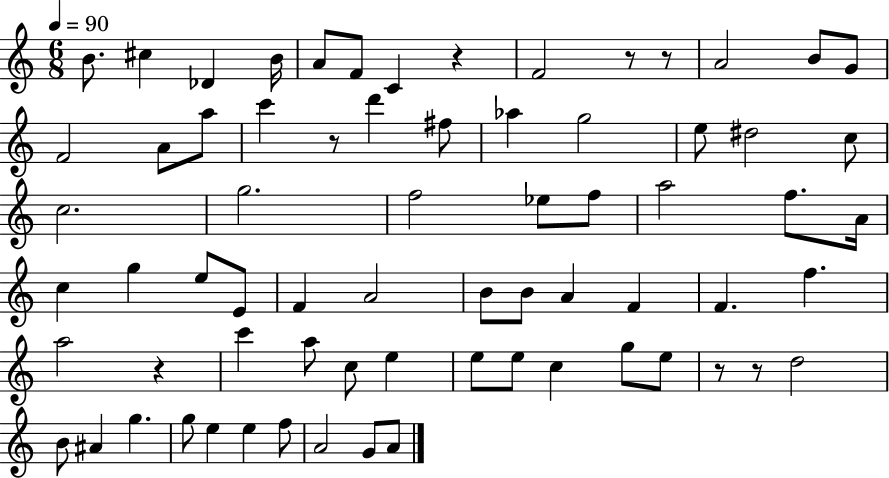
X:1
T:
M:6/8
L:1/8
Q:1/4=90
K:C
B3/2 ^c2 _D2 B/2 | A F C2 z2 | F4 z z | A4 B G |
F4 A a | c'2 z d'2 ^f | _a2 g4 | e ^d4 c |
c6 | g6 | f4 _e f | a4 f3/2 A/2 |
c2 g2 e E | F2 A4 | B B A2 F2 | F3 f3 |
a4 z2 | c'2 a c e2 | e e c2 g e | z z d4 |
B ^A2 g3 | g e2 e2 f | A4 G A |]